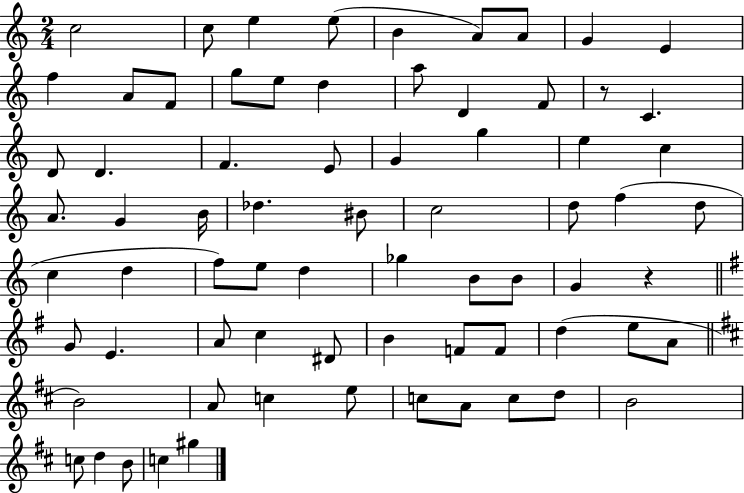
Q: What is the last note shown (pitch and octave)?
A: G#5